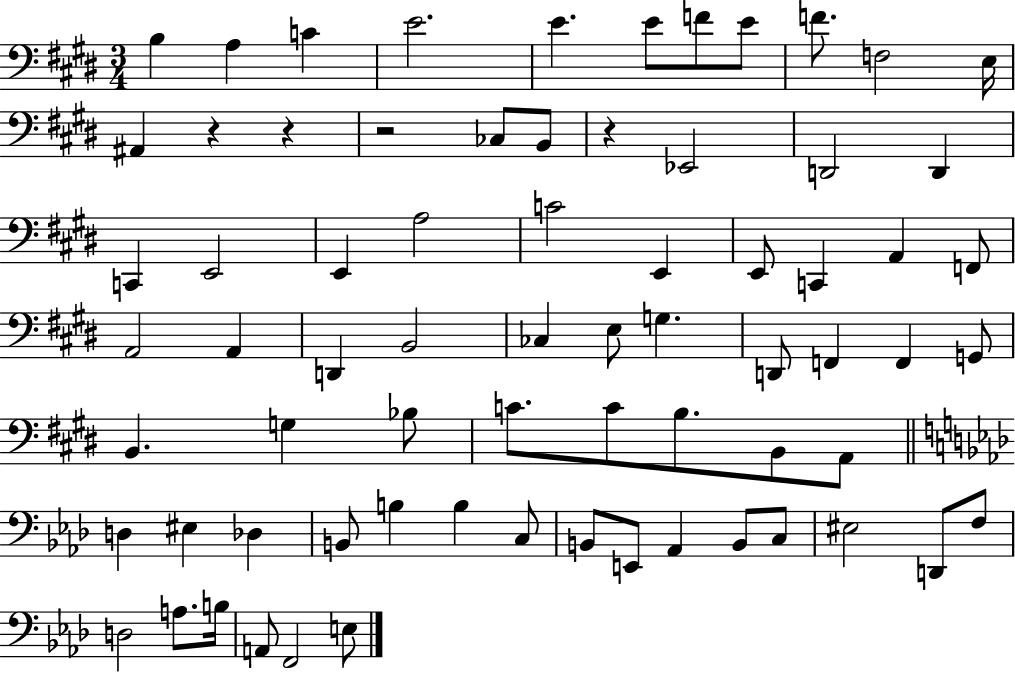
B3/q A3/q C4/q E4/h. E4/q. E4/e F4/e E4/e F4/e. F3/h E3/s A#2/q R/q R/q R/h Cb3/e B2/e R/q Eb2/h D2/h D2/q C2/q E2/h E2/q A3/h C4/h E2/q E2/e C2/q A2/q F2/e A2/h A2/q D2/q B2/h Cb3/q E3/e G3/q. D2/e F2/q F2/q G2/e B2/q. G3/q Bb3/e C4/e. C4/e B3/e. B2/e A2/e D3/q E#3/q Db3/q B2/e B3/q B3/q C3/e B2/e E2/e Ab2/q B2/e C3/e E#3/h D2/e F3/e D3/h A3/e. B3/s A2/e F2/h E3/e